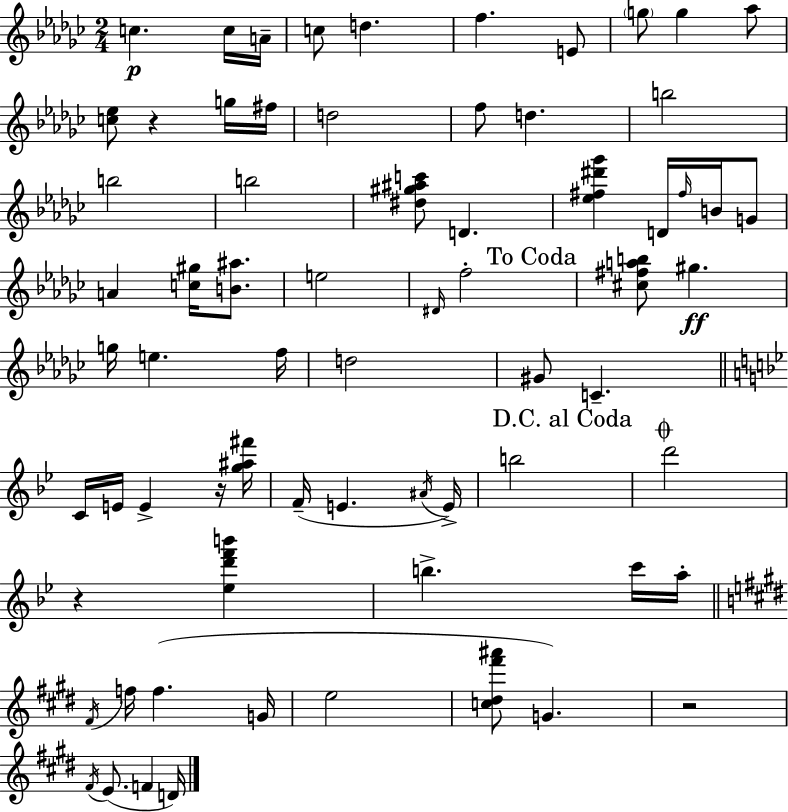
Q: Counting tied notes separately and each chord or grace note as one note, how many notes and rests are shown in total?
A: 69